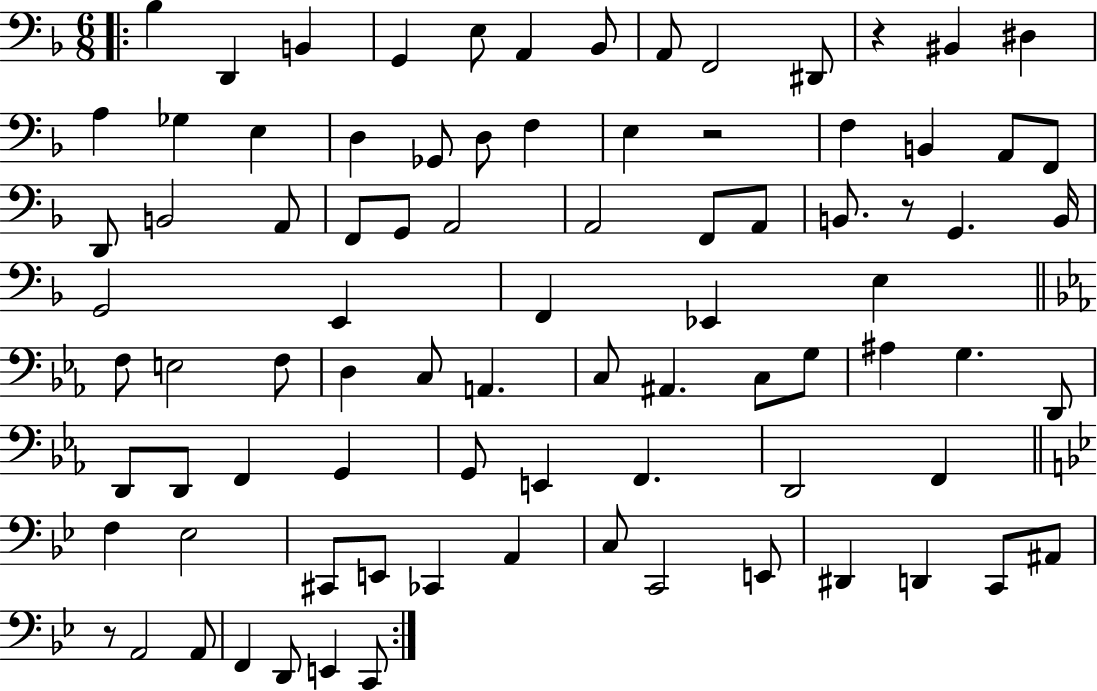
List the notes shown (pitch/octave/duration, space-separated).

Bb3/q D2/q B2/q G2/q E3/e A2/q Bb2/e A2/e F2/h D#2/e R/q B#2/q D#3/q A3/q Gb3/q E3/q D3/q Gb2/e D3/e F3/q E3/q R/h F3/q B2/q A2/e F2/e D2/e B2/h A2/e F2/e G2/e A2/h A2/h F2/e A2/e B2/e. R/e G2/q. B2/s G2/h E2/q F2/q Eb2/q E3/q F3/e E3/h F3/e D3/q C3/e A2/q. C3/e A#2/q. C3/e G3/e A#3/q G3/q. D2/e D2/e D2/e F2/q G2/q G2/e E2/q F2/q. D2/h F2/q F3/q Eb3/h C#2/e E2/e Cb2/q A2/q C3/e C2/h E2/e D#2/q D2/q C2/e A#2/e R/e A2/h A2/e F2/q D2/e E2/q C2/e